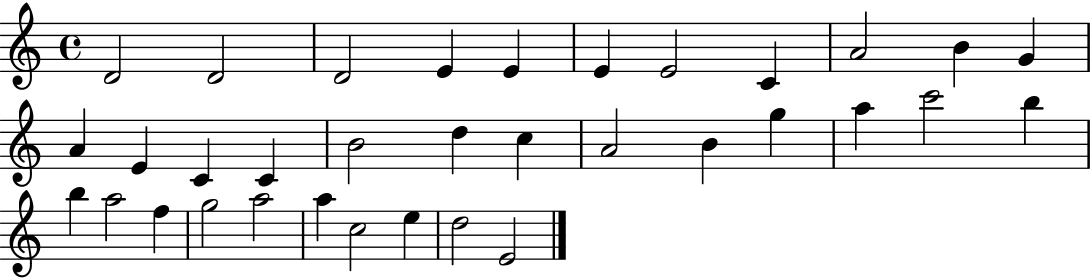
{
  \clef treble
  \time 4/4
  \defaultTimeSignature
  \key c \major
  d'2 d'2 | d'2 e'4 e'4 | e'4 e'2 c'4 | a'2 b'4 g'4 | \break a'4 e'4 c'4 c'4 | b'2 d''4 c''4 | a'2 b'4 g''4 | a''4 c'''2 b''4 | \break b''4 a''2 f''4 | g''2 a''2 | a''4 c''2 e''4 | d''2 e'2 | \break \bar "|."
}